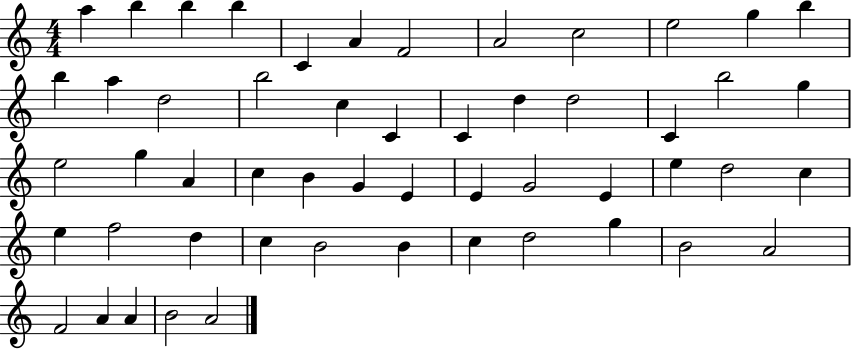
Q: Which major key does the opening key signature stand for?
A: C major